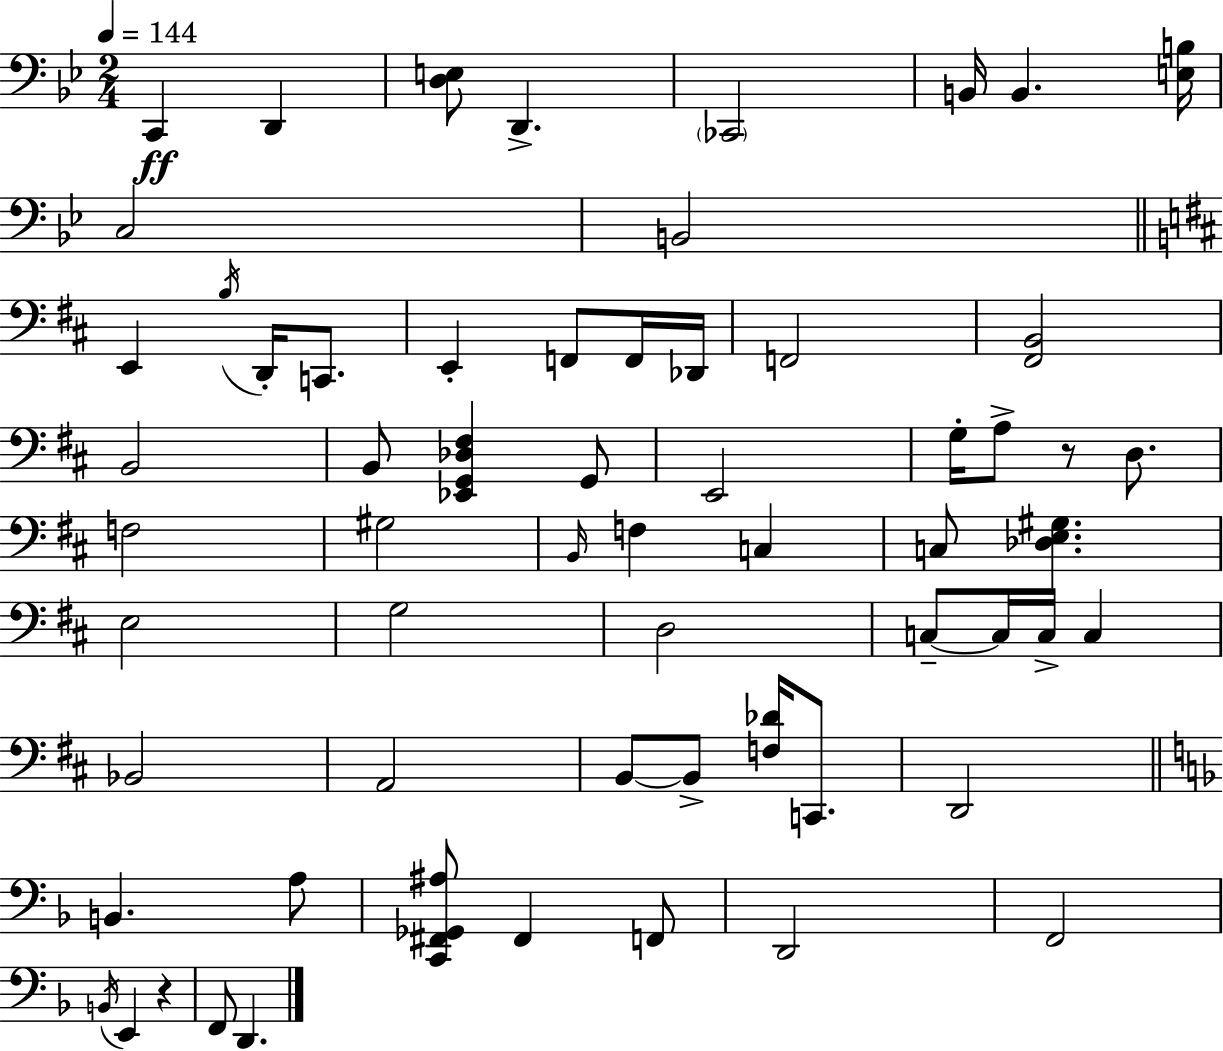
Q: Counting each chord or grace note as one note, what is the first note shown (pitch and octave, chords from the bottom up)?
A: C2